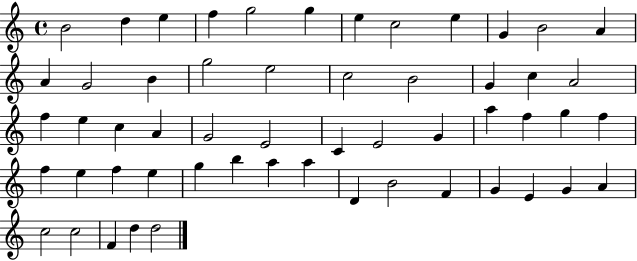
{
  \clef treble
  \time 4/4
  \defaultTimeSignature
  \key c \major
  b'2 d''4 e''4 | f''4 g''2 g''4 | e''4 c''2 e''4 | g'4 b'2 a'4 | \break a'4 g'2 b'4 | g''2 e''2 | c''2 b'2 | g'4 c''4 a'2 | \break f''4 e''4 c''4 a'4 | g'2 e'2 | c'4 e'2 g'4 | a''4 f''4 g''4 f''4 | \break f''4 e''4 f''4 e''4 | g''4 b''4 a''4 a''4 | d'4 b'2 f'4 | g'4 e'4 g'4 a'4 | \break c''2 c''2 | f'4 d''4 d''2 | \bar "|."
}